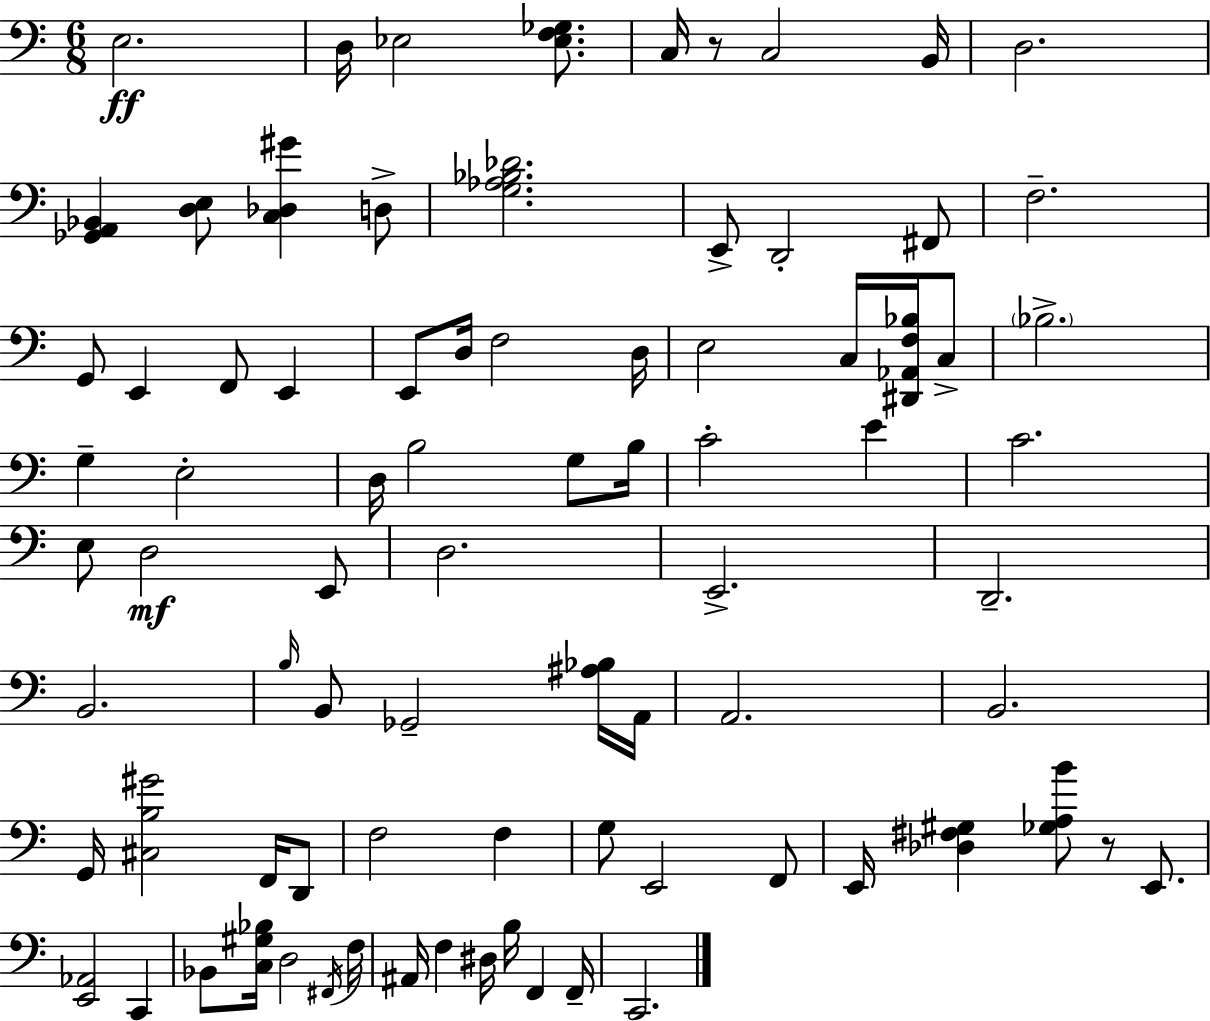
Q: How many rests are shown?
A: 2